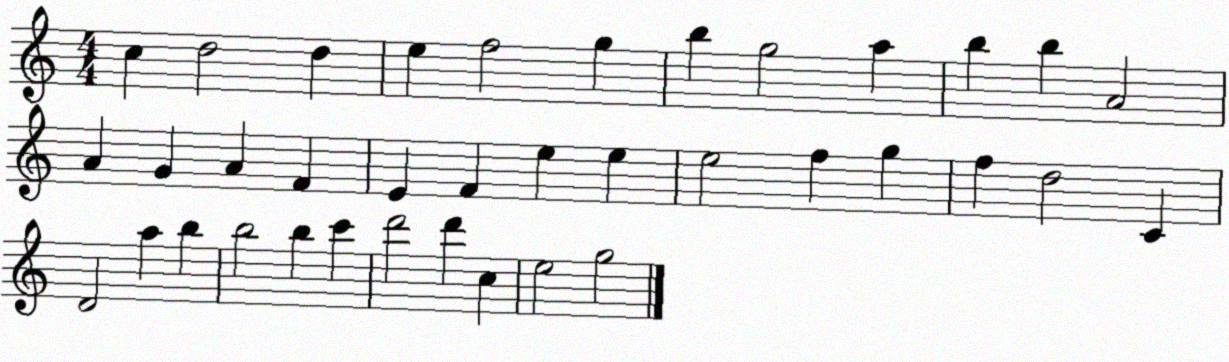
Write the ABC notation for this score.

X:1
T:
M:4/4
L:1/8
K:C
c2 d4 d2 | e2 f4 g2 | b2 g4 a2 | b2 b2 A4 |
A2 G2 A2 F2 | E2 F2 e2 e2 | e4 f2 g2 | f2 d4 C2 |
D4 a2 b2 | b4 b2 c'2 | d'4 d'2 c2 | e4 g4 |]